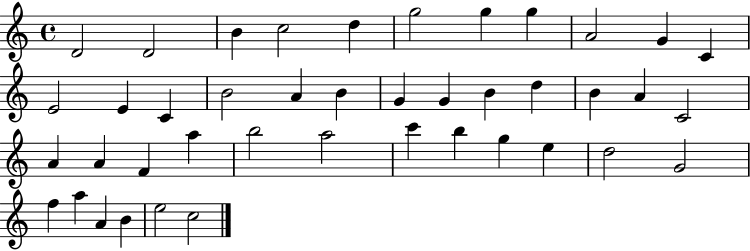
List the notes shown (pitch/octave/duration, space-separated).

D4/h D4/h B4/q C5/h D5/q G5/h G5/q G5/q A4/h G4/q C4/q E4/h E4/q C4/q B4/h A4/q B4/q G4/q G4/q B4/q D5/q B4/q A4/q C4/h A4/q A4/q F4/q A5/q B5/h A5/h C6/q B5/q G5/q E5/q D5/h G4/h F5/q A5/q A4/q B4/q E5/h C5/h